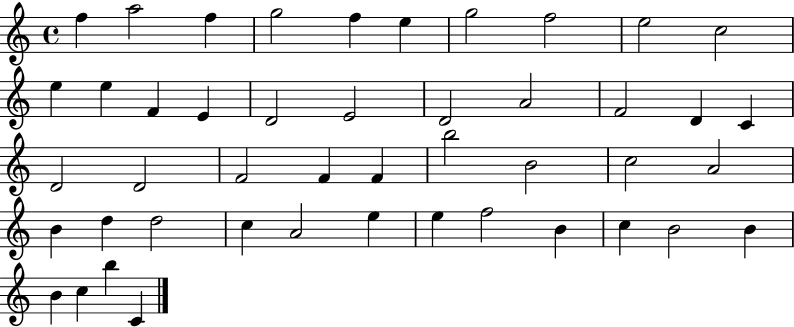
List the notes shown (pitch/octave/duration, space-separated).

F5/q A5/h F5/q G5/h F5/q E5/q G5/h F5/h E5/h C5/h E5/q E5/q F4/q E4/q D4/h E4/h D4/h A4/h F4/h D4/q C4/q D4/h D4/h F4/h F4/q F4/q B5/h B4/h C5/h A4/h B4/q D5/q D5/h C5/q A4/h E5/q E5/q F5/h B4/q C5/q B4/h B4/q B4/q C5/q B5/q C4/q